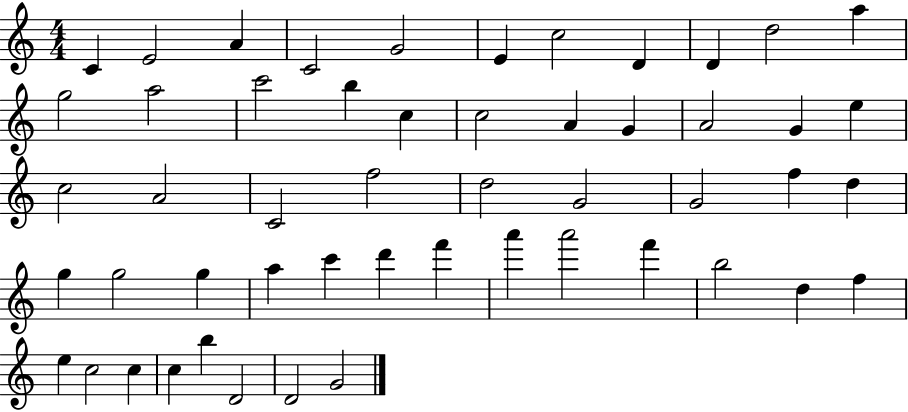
C4/q E4/h A4/q C4/h G4/h E4/q C5/h D4/q D4/q D5/h A5/q G5/h A5/h C6/h B5/q C5/q C5/h A4/q G4/q A4/h G4/q E5/q C5/h A4/h C4/h F5/h D5/h G4/h G4/h F5/q D5/q G5/q G5/h G5/q A5/q C6/q D6/q F6/q A6/q A6/h F6/q B5/h D5/q F5/q E5/q C5/h C5/q C5/q B5/q D4/h D4/h G4/h